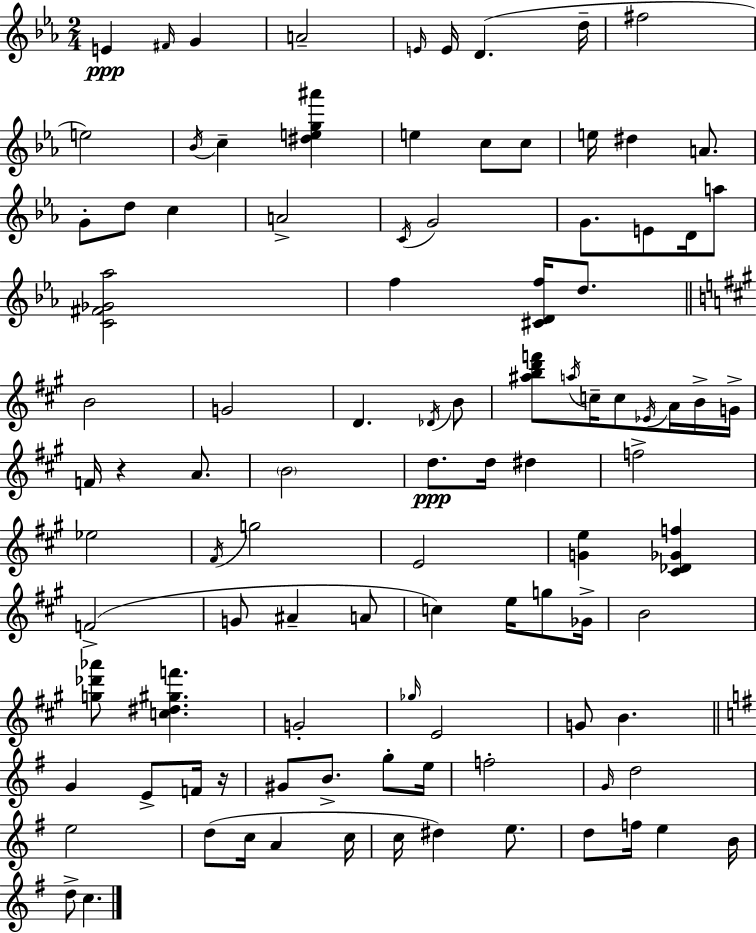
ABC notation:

X:1
T:
M:2/4
L:1/8
K:Eb
!ppp!=E2 {^F/2} G2 | !tenuto!=A4 | {=E/2} =E/2 (D3 !tenuto!d/2 | ^f4 |
=e4) | {/B/2} !tenuto!c2 [^d=eg^a']2 | =e2 c c | =e/2 ^d2 =A3/2 |
.G d c2 | !accent!=A4 | {/C/2} G4 | G3/2 =E D/2 =a |
[C^F_Ga]4 | f2 [^CDf]/2 d3/2 ||
K:A
B4 | =G4 | D3 {/_D/2} B | [^abd'=f'] {/=a/2} !tenuto!=c/2 =c {/_E/2} =A/2 !accent!B/2 !accent!=G/2 |
=F/2 z2 A3/2 | B4 | !ppp!d3/2 d/2 ^d2 | !accent!=f4 |
_e4 | {/F/2} =g4 | E4 | [=Ge]2 [C_D_G=f]2 |
(!accent!=F4 | =G !tenuto!^A2 =A | =c2) e/2 =g !accent!_G/2 | B4 |
[=g_d'_a'] [=c^d^g=f']3 | .=G4 | {_g/2} E4 | =G B3 ||
K:G
G2 !accent!E =F/2 z/2 | ^G !accent!B3/2 .=g e/2 | .=f4 | {G/2} d4 |
e4 | (d c/2 A2 c/2 | c/2 ^d2) e3/2 | d =f/2 e2 B/2 |
!accent!d c3 |]